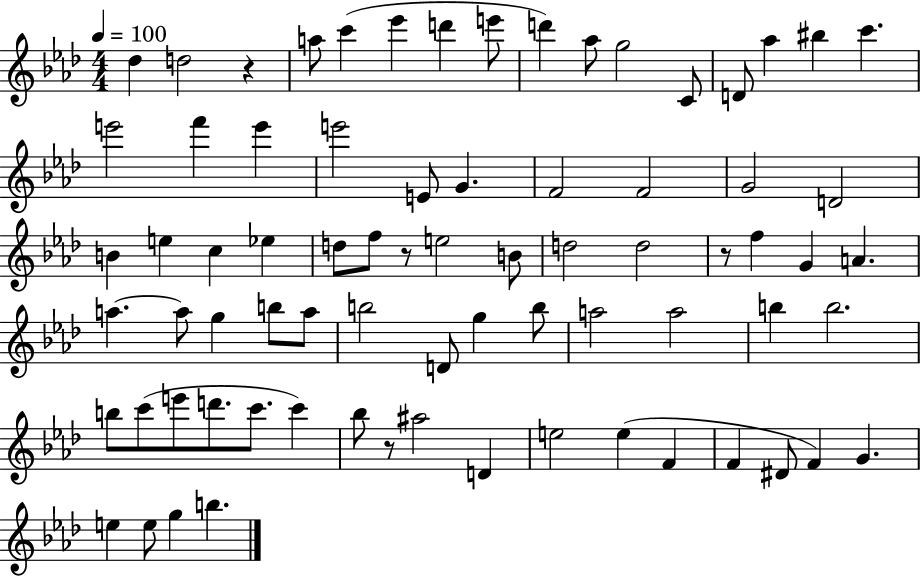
{
  \clef treble
  \numericTimeSignature
  \time 4/4
  \key aes \major
  \tempo 4 = 100
  des''4 d''2 r4 | a''8 c'''4( ees'''4 d'''4 e'''8 | d'''4) aes''8 g''2 c'8 | d'8 aes''4 bis''4 c'''4. | \break e'''2 f'''4 e'''4 | e'''2 e'8 g'4. | f'2 f'2 | g'2 d'2 | \break b'4 e''4 c''4 ees''4 | d''8 f''8 r8 e''2 b'8 | d''2 d''2 | r8 f''4 g'4 a'4. | \break a''4.~ a''8 g''4 b''8 a''8 | b''2 d'8 g''4 b''8 | a''2 a''2 | b''4 b''2. | \break b''8 c'''8( e'''8 d'''8. c'''8. c'''4) | bes''8 r8 ais''2 d'4 | e''2 e''4( f'4 | f'4 dis'8 f'4) g'4. | \break e''4 e''8 g''4 b''4. | \bar "|."
}